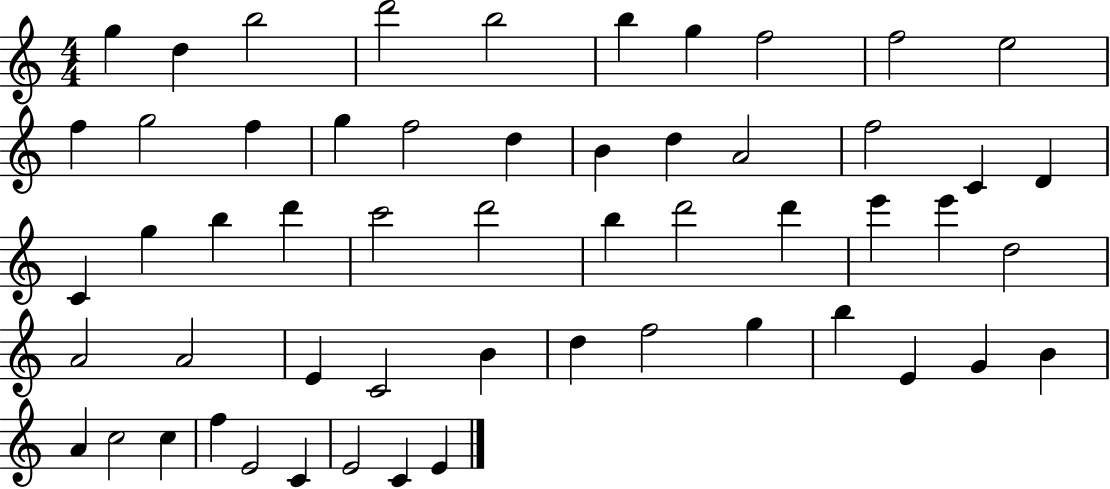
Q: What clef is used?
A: treble